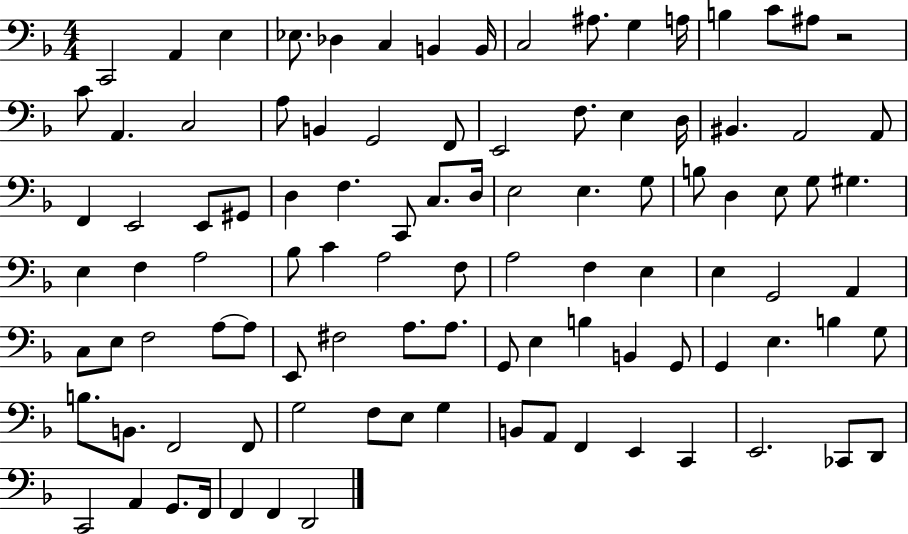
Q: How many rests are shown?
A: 1